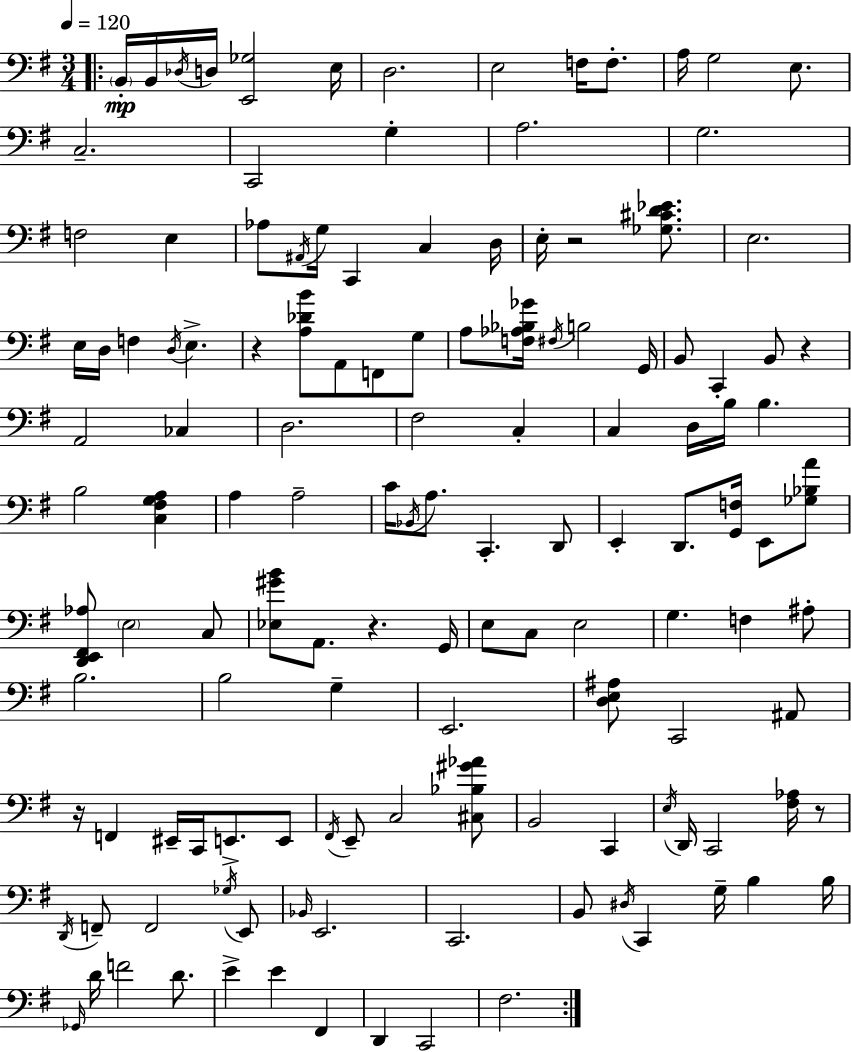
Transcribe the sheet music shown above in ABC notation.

X:1
T:
M:3/4
L:1/8
Q:1/4=120
K:Em clef=bass
|: !mp!.B,,/2 B,,/2 {/_D,/2} =D,/2 [E,,_G,]4 E,/2 | D,6 | E,4 =F,/2 .=F,3/2 | A,/2 G,4 E,3/2 |
!tenuto!C,6 | C,,4 .G,2 | A,6 | G,6 |
=F,4 E,2 | _A, {/^A,,/2} G,/2 C,,2 C,2 D,/2 | .E,/2 z4 [_G,^CD_E]3/2 | E,6 |
E,/2 D,/2 =F,2 {/D,/2} !accent!E,3 | z2 [A,_DB] A,, =F,, G, | A, [=F,_A,_B,_G]/2 {/^F,/2} =B,4 =G,,/2 | B,, .C,,2 B,, z2 |
A,,4 _C,2 | D,6 | F,4 .C,2 | C,2 D,/2 B,/2 B,3 |
B,4 [C,F,G,A,]2 | A,2 !tenuto!A,4 | C/2 {/_B,,/2} A,3/2 .C,,3 D,, | .E,,2 D,,3/2 [G,,=F,]/2 E,, [_G,_B,A] |
[D,,E,,F,,_A,] E,4 C, | [_E,^GB] A,,3/2 z3 =G,,/2 | E, C, E,4 | G,3 =F,2 .^A, |
B,6 | B,4 !tenuto!G,2 | E,,6 | [D,E,^A,] C,,4 ^A,, |
z/2 =F,,2 !tenuto!^E,,/2 C,,/2 !accent!=E,,3/2 =E,, | {/F,,/2} !tenuto!E,, C,4 [^C,_B,^G_A] | B,,4 C,,2 | {/E,/2} D,,/2 C,,4 [F,_A,]/2 z |
{/D,,/2} !tenuto!=F,, =F,,4 {/_G,/2} E,, | {_B,,/2} E,,6 | C,,6 | B,, {/^D,/2} C,,2 !tenuto!G,/2 B,2 B,/2 |
{_G,,/2} D/2 =F4 D3/2 | !accent!E2 E2 F,,2 | D,,2 C,,4 | F,6 :|